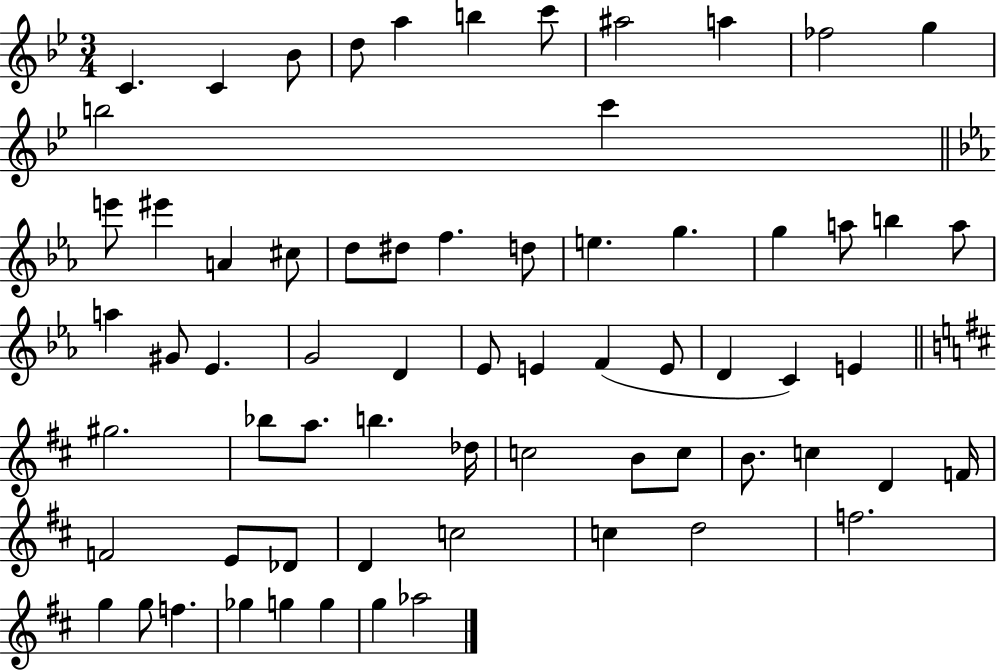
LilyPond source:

{
  \clef treble
  \numericTimeSignature
  \time 3/4
  \key bes \major
  c'4. c'4 bes'8 | d''8 a''4 b''4 c'''8 | ais''2 a''4 | fes''2 g''4 | \break b''2 c'''4 | \bar "||" \break \key ees \major e'''8 eis'''4 a'4 cis''8 | d''8 dis''8 f''4. d''8 | e''4. g''4. | g''4 a''8 b''4 a''8 | \break a''4 gis'8 ees'4. | g'2 d'4 | ees'8 e'4 f'4( e'8 | d'4 c'4) e'4 | \break \bar "||" \break \key d \major gis''2. | bes''8 a''8. b''4. des''16 | c''2 b'8 c''8 | b'8. c''4 d'4 f'16 | \break f'2 e'8 des'8 | d'4 c''2 | c''4 d''2 | f''2. | \break g''4 g''8 f''4. | ges''4 g''4 g''4 | g''4 aes''2 | \bar "|."
}